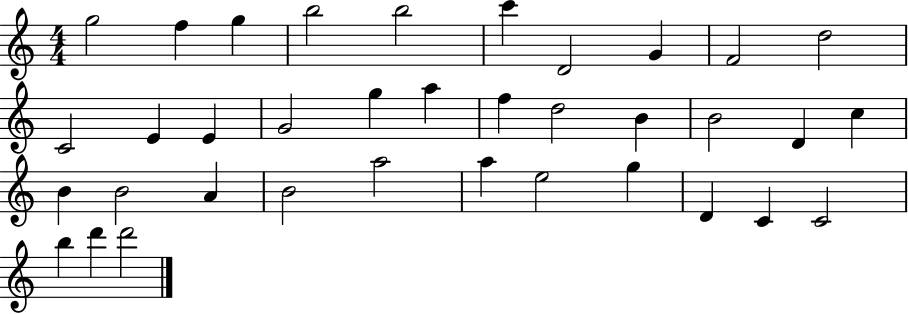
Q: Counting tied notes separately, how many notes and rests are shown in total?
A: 36